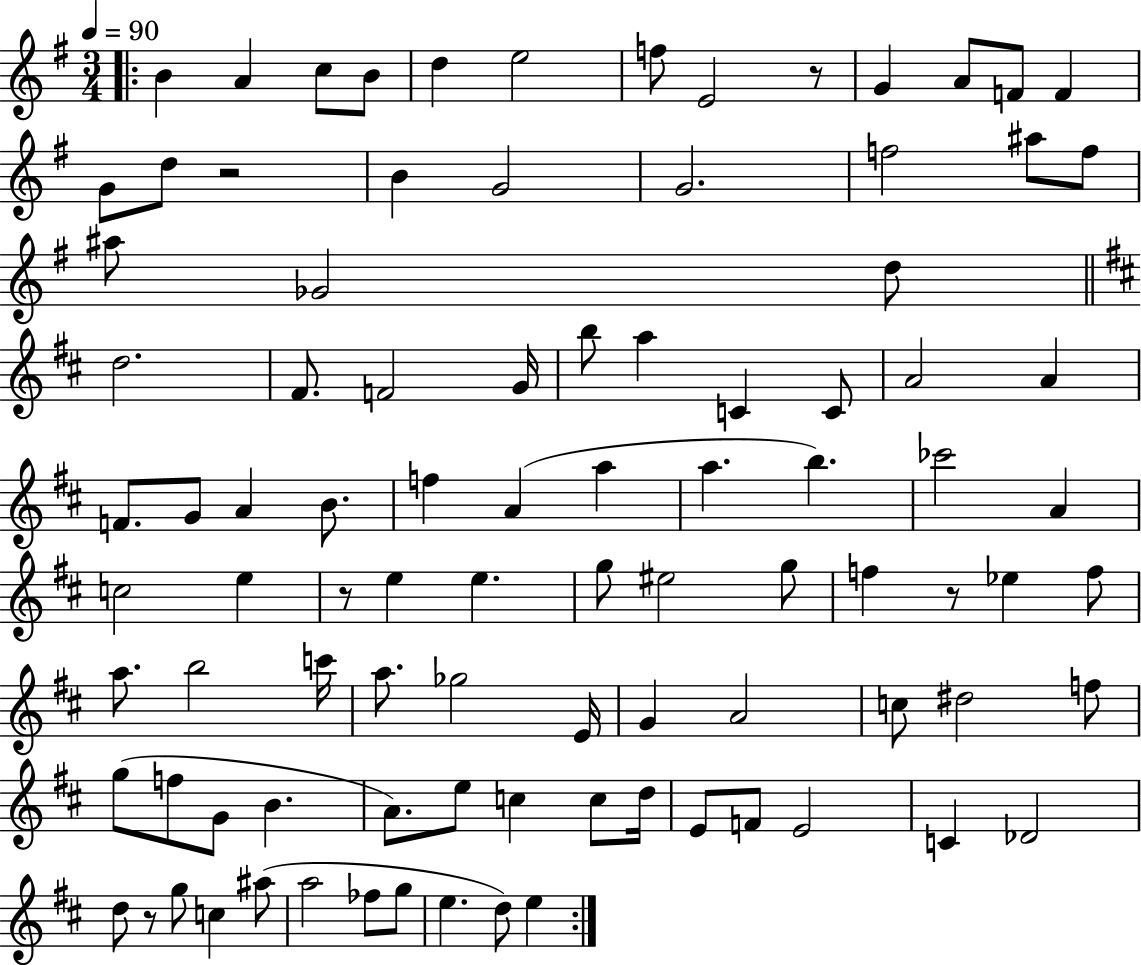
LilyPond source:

{
  \clef treble
  \numericTimeSignature
  \time 3/4
  \key g \major
  \tempo 4 = 90
  \repeat volta 2 { \bar ".|:" b'4 a'4 c''8 b'8 | d''4 e''2 | f''8 e'2 r8 | g'4 a'8 f'8 f'4 | \break g'8 d''8 r2 | b'4 g'2 | g'2. | f''2 ais''8 f''8 | \break ais''8 ges'2 d''8 | \bar "||" \break \key d \major d''2. | fis'8. f'2 g'16 | b''8 a''4 c'4 c'8 | a'2 a'4 | \break f'8. g'8 a'4 b'8. | f''4 a'4( a''4 | a''4. b''4.) | ces'''2 a'4 | \break c''2 e''4 | r8 e''4 e''4. | g''8 eis''2 g''8 | f''4 r8 ees''4 f''8 | \break a''8. b''2 c'''16 | a''8. ges''2 e'16 | g'4 a'2 | c''8 dis''2 f''8 | \break g''8( f''8 g'8 b'4. | a'8.) e''8 c''4 c''8 d''16 | e'8 f'8 e'2 | c'4 des'2 | \break d''8 r8 g''8 c''4 ais''8( | a''2 fes''8 g''8 | e''4. d''8) e''4 | }
}